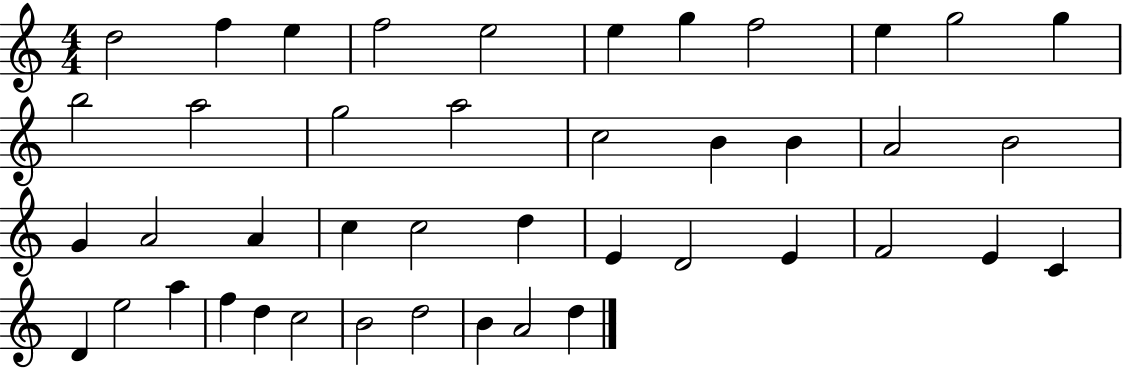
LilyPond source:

{
  \clef treble
  \numericTimeSignature
  \time 4/4
  \key c \major
  d''2 f''4 e''4 | f''2 e''2 | e''4 g''4 f''2 | e''4 g''2 g''4 | \break b''2 a''2 | g''2 a''2 | c''2 b'4 b'4 | a'2 b'2 | \break g'4 a'2 a'4 | c''4 c''2 d''4 | e'4 d'2 e'4 | f'2 e'4 c'4 | \break d'4 e''2 a''4 | f''4 d''4 c''2 | b'2 d''2 | b'4 a'2 d''4 | \break \bar "|."
}